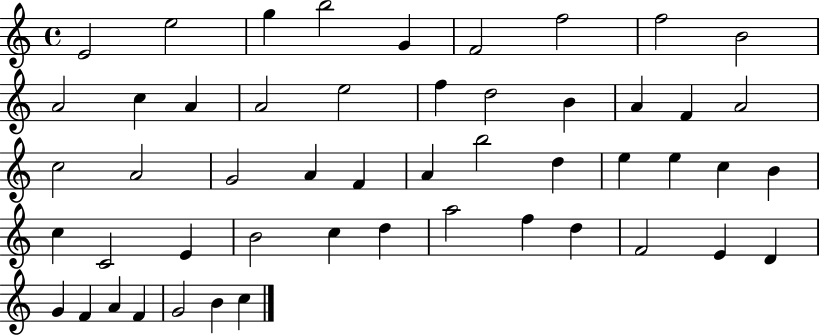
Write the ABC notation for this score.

X:1
T:
M:C
L:1/8
K:C
E4 e4 | g2 b4 G2 | F4 f4 | f4 B4 |
A4 c2 A2 | A4 e4 | f2 d4 B2 | A2 F2 A4 |
c4 A4 | G4 A2 F2 | A2 b4 d2 | e2 e2 c2 B2 |
c2 C4 E2 | B4 c2 d2 | a4 f2 d2 | F4 E2 D2 |
G2 F2 A2 F2 | G4 B2 c2 |]